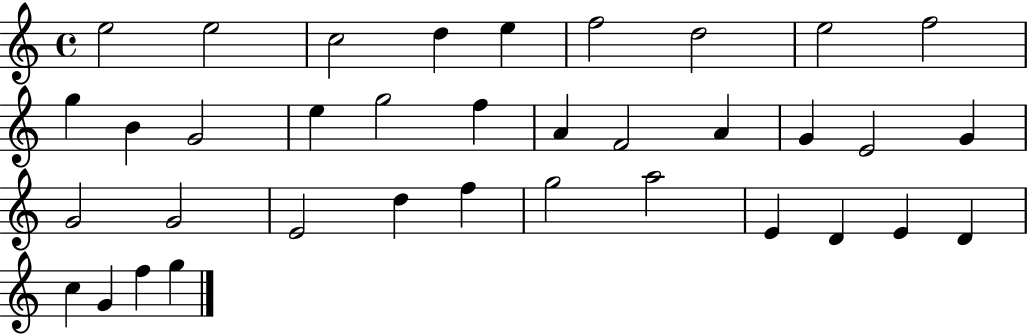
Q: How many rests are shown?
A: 0